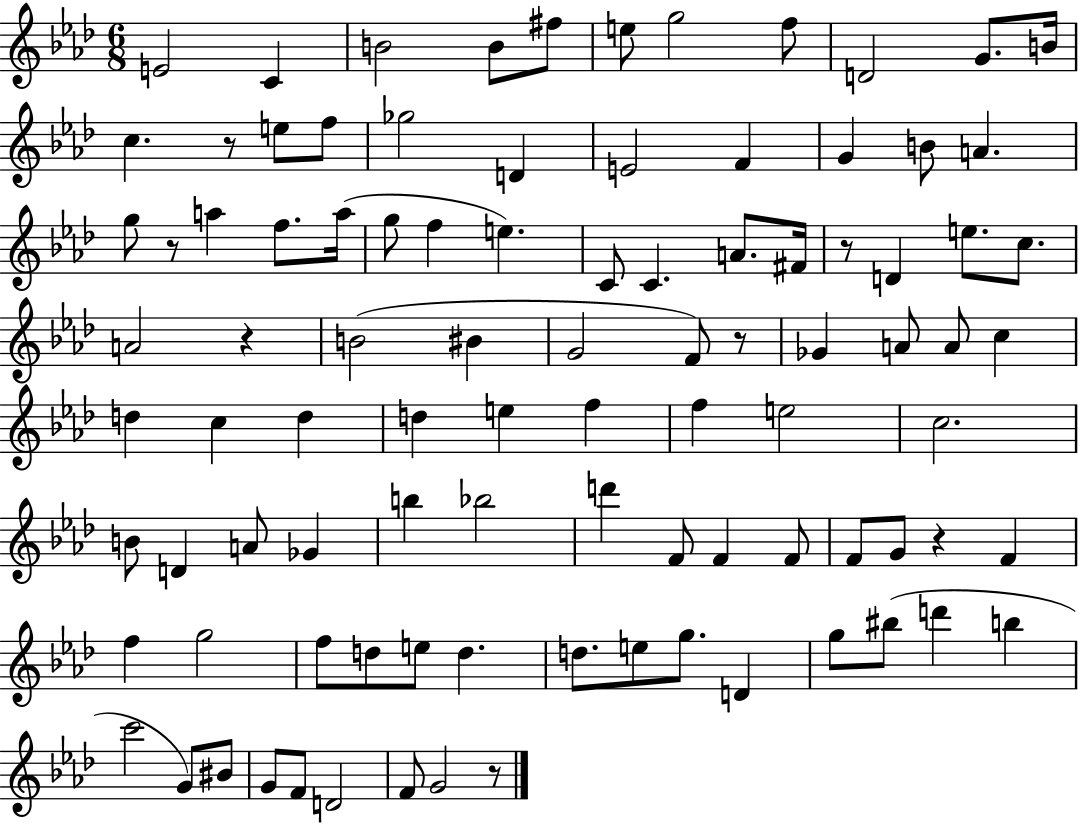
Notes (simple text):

E4/h C4/q B4/h B4/e F#5/e E5/e G5/h F5/e D4/h G4/e. B4/s C5/q. R/e E5/e F5/e Gb5/h D4/q E4/h F4/q G4/q B4/e A4/q. G5/e R/e A5/q F5/e. A5/s G5/e F5/q E5/q. C4/e C4/q. A4/e. F#4/s R/e D4/q E5/e. C5/e. A4/h R/q B4/h B#4/q G4/h F4/e R/e Gb4/q A4/e A4/e C5/q D5/q C5/q D5/q D5/q E5/q F5/q F5/q E5/h C5/h. B4/e D4/q A4/e Gb4/q B5/q Bb5/h D6/q F4/e F4/q F4/e F4/e G4/e R/q F4/q F5/q G5/h F5/e D5/e E5/e D5/q. D5/e. E5/e G5/e. D4/q G5/e B#5/e D6/q B5/q C6/h G4/e B#4/e G4/e F4/e D4/h F4/e G4/h R/e